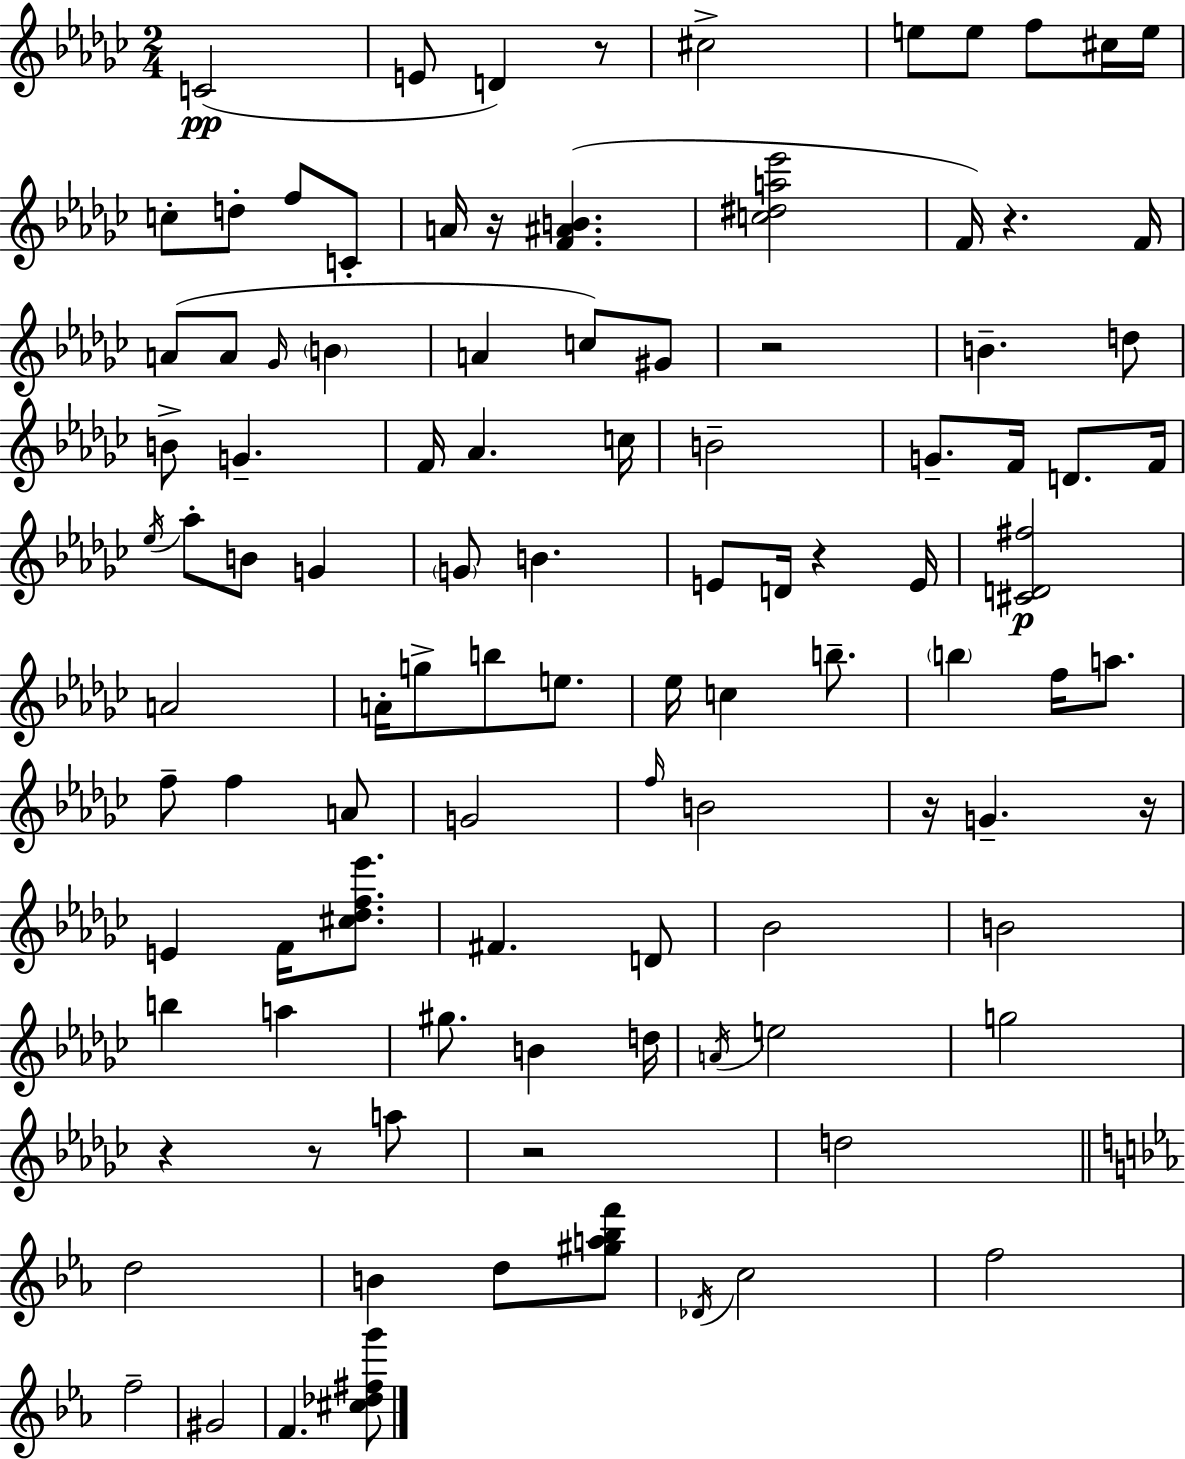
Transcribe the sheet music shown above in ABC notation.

X:1
T:
M:2/4
L:1/8
K:Ebm
(!pp!=C4 | =E =D2) z | !accent!^c4 | =e =e f ^c/2 =e/2 |
.=c .=d f .=C | =A/2 z/2 ([F^A=B]3 | [=c^d=ae']4 | F/2) z3 F/2 |
(=A =A {G/2} =B2 | =A2 =c) ^G | z4 | !tenuto!=B3 =d |
!accent!=B !tenuto!=G3 | F/2 A3 =c/2 | !tenuto!=B4 | !tenuto!=G3/2 F/2 =D3/2 F/2 |
{/e/2} .a =B =G2 | =G =B3 | =E =D/2 z2 =E/2 | !p![^C=D^f]4 |
=A4 | .=A/2 !accent!=g =b =e3/2 | e/2 =c2 !tenuto!=b3/2 | =b2 f/2 =a3/2 |
!tenuto!f f2 =A | =G4 | {f/2} =B4 | z/2 !tenuto!=G3 z/2 |
=E2 F/2 [^cdf_e']3/2 | ^F3 =D | B4 | =B4 |
=b2 =a2 | ^g3/2 =B2 =d/2 | {/=A/2} =e4 | =g4 |
z2 z =a | z4 | =d4 ||
K:Cm
d4 | =B2 d [^g=a_bf'] | {/_D/2} c4 | f4 |
!tenuto!f4 | ^G4 | F3 [^c_d^fg'] |]